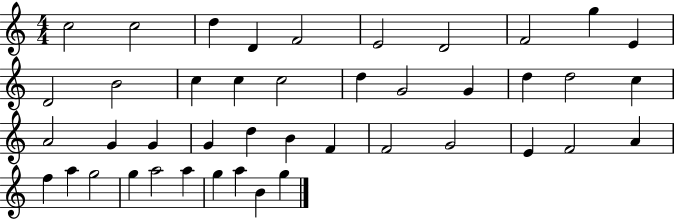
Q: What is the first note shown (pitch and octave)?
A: C5